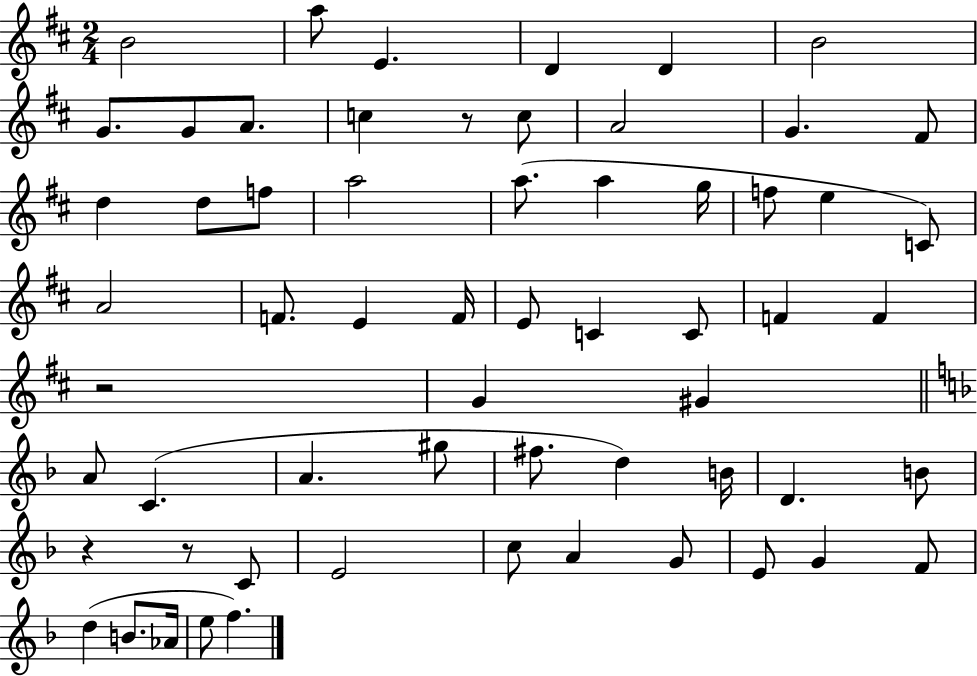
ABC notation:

X:1
T:
M:2/4
L:1/8
K:D
B4 | a E3 | D2 D2 | B4 |
G3/2 G A3/2 | =c2 z =c | A4 | G3 F |
d2 d =f | a4 | (a3/2 a2 g/2 | =f e2 =C) |
A4 | =F3/2 E2 =F/2 | E =C2 =C | =F2 =F2 |
z4 | G2 ^G2 ||
K:F
A (C3 | A3 ^g | ^f3/2 d2) =B/2 | D3 =B |
z2 z C | E4 | c A2 G | E G2 F |
(d2 =B3/2 _A/2 | e f3) |]